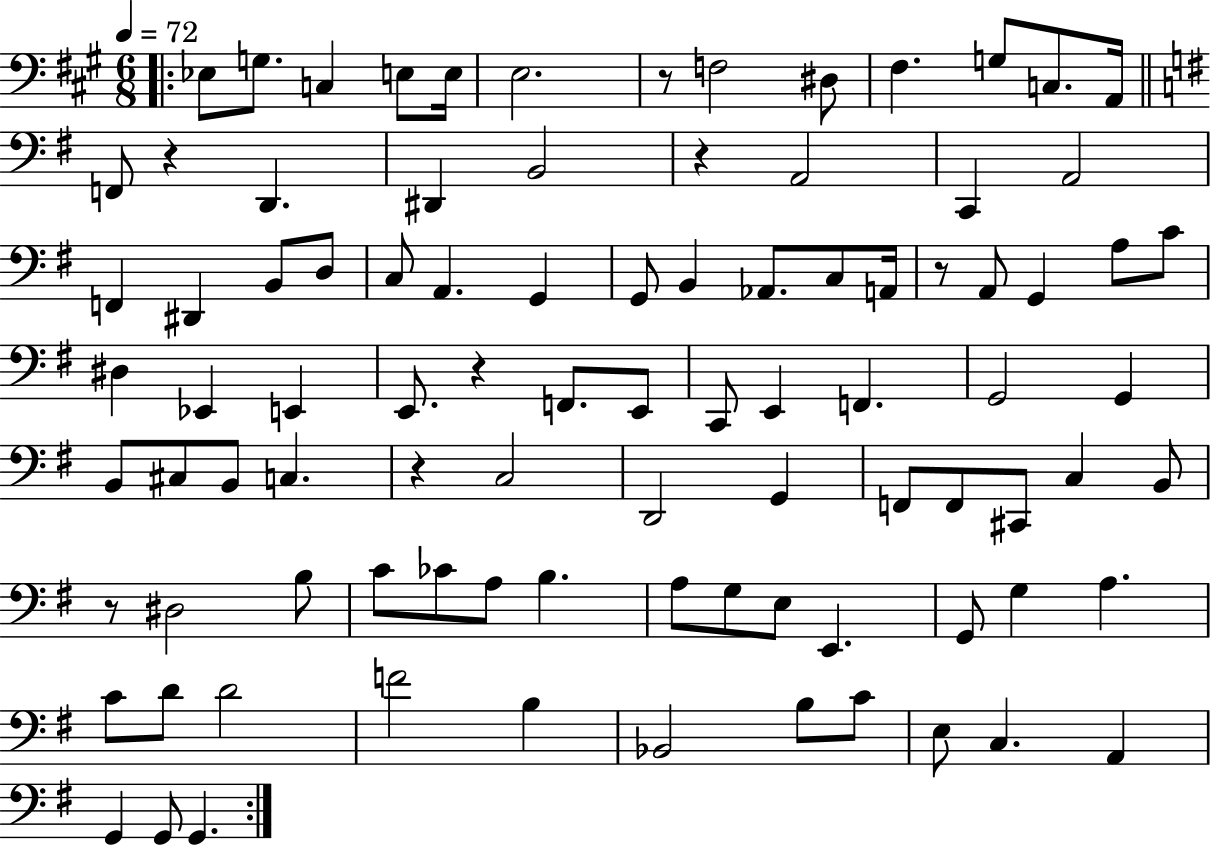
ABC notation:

X:1
T:
M:6/8
L:1/8
Q:1/4=72
K:A clef=bass
|: _E, =G,3/2 =C,2 =E, =E,/2 | E,6 | z =F,4 ^D, | F,3 =G, =C,3/2 A,,/2 ||
K:Em clef=bass
=F,, z2 D,,3 | ^D,,2 B,,4 | z2 A,,4 | C,,2 A,,4 |
=F,,2 ^D,,2 B,, =D, | C, A,,3 G,,2 | G,, B,,2 _A,,3/2 C, =A,,/2 | z A,, G,,2 A, C |
^D,2 _E,,2 =E,,2 | E,,3/2 z2 =F,,3/2 E,, | C,, E,,2 =F,,3 | G,,4 G,,2 |
B,, ^C, B,, =C,3 | z2 C,4 | D,,4 G,,2 | =F,, =F,, ^C,, =C,2 B,, |
z ^D,4 B, | C _C A, B,3 | A, G, E, E,,3 | G,, G,2 A,3 |
C D D4 | =F4 B,2 | _B,,4 =B, C | E, C,3 A,,2 |
G,,2 G,, G,,3 :|